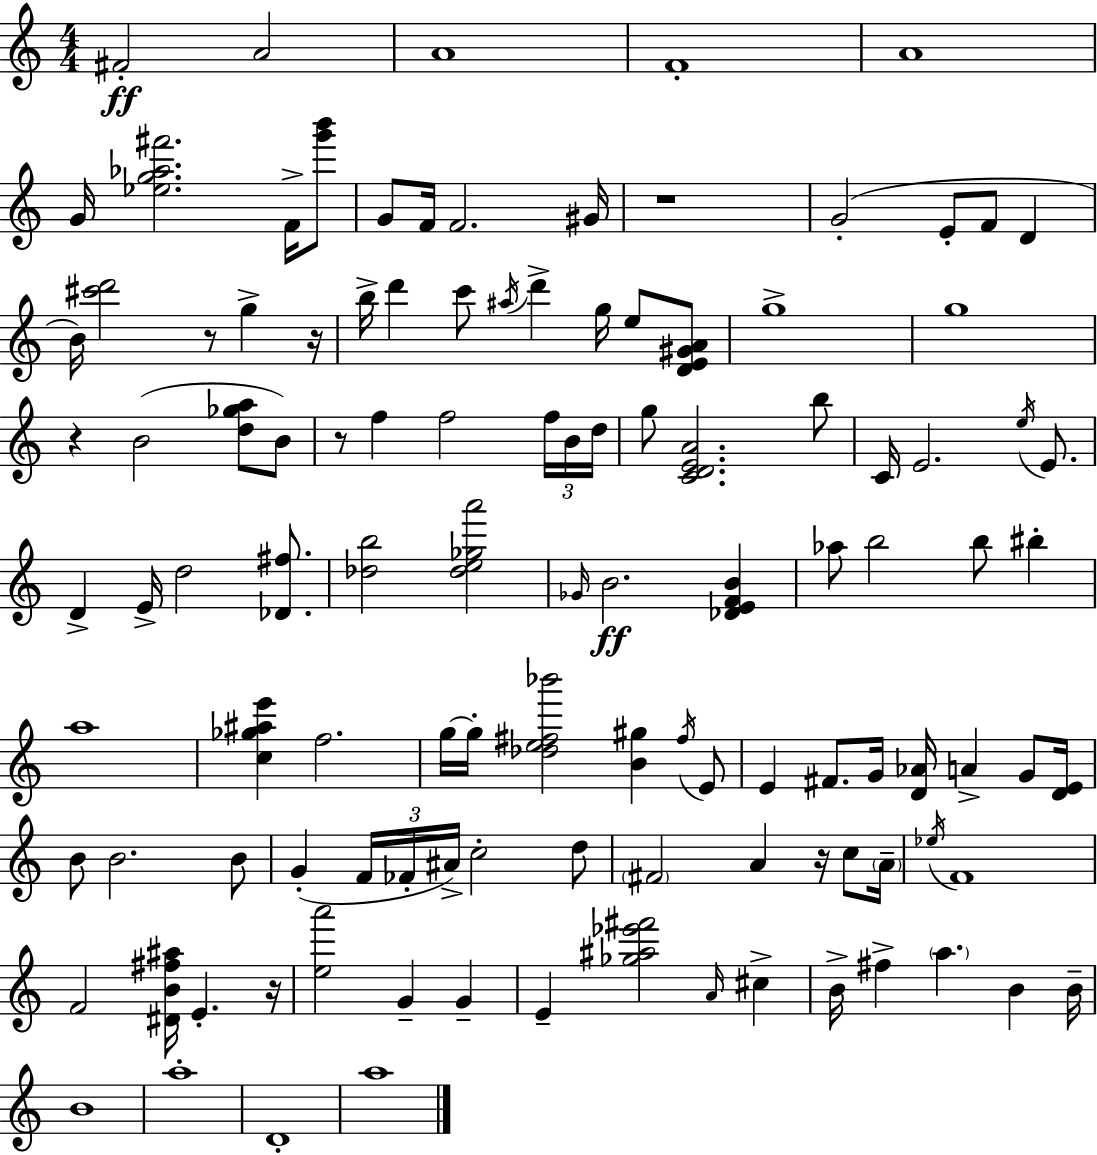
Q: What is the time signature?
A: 4/4